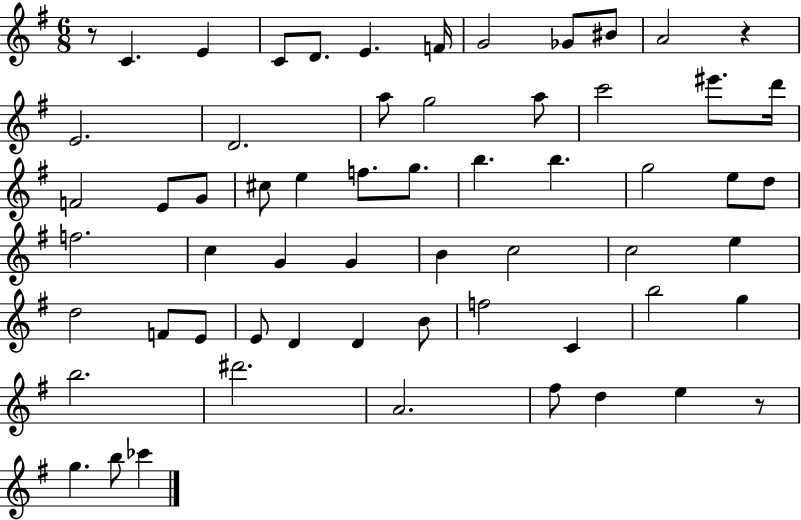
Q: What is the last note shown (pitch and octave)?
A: Cb6